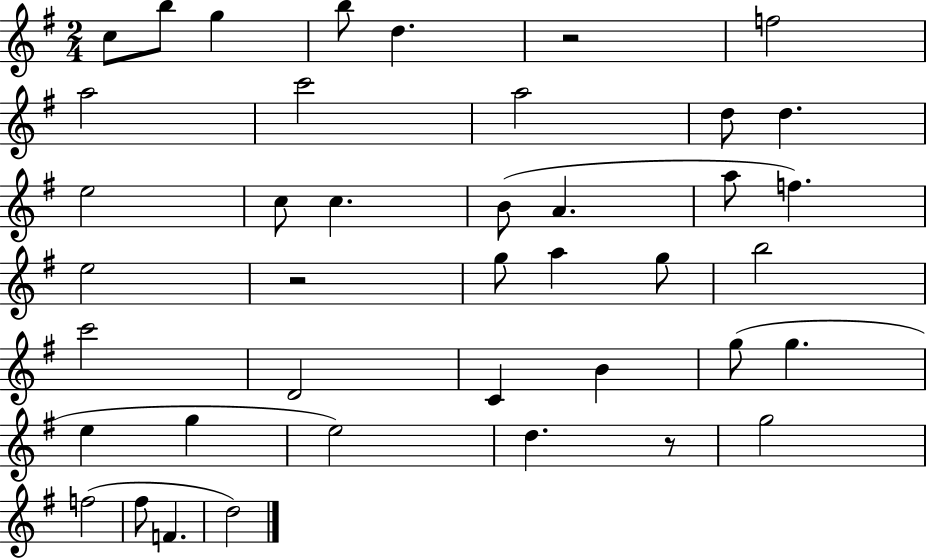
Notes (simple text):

C5/e B5/e G5/q B5/e D5/q. R/h F5/h A5/h C6/h A5/h D5/e D5/q. E5/h C5/e C5/q. B4/e A4/q. A5/e F5/q. E5/h R/h G5/e A5/q G5/e B5/h C6/h D4/h C4/q B4/q G5/e G5/q. E5/q G5/q E5/h D5/q. R/e G5/h F5/h F#5/e F4/q. D5/h